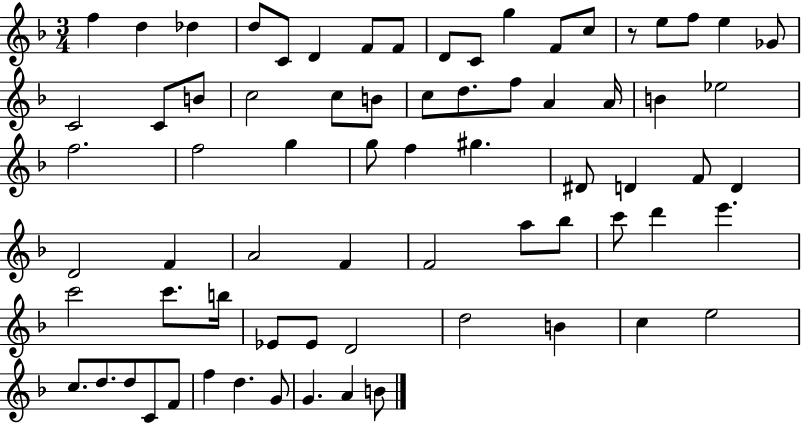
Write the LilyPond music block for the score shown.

{
  \clef treble
  \numericTimeSignature
  \time 3/4
  \key f \major
  f''4 d''4 des''4 | d''8 c'8 d'4 f'8 f'8 | d'8 c'8 g''4 f'8 c''8 | r8 e''8 f''8 e''4 ges'8 | \break c'2 c'8 b'8 | c''2 c''8 b'8 | c''8 d''8. f''8 a'4 a'16 | b'4 ees''2 | \break f''2. | f''2 g''4 | g''8 f''4 gis''4. | dis'8 d'4 f'8 d'4 | \break d'2 f'4 | a'2 f'4 | f'2 a''8 bes''8 | c'''8 d'''4 e'''4. | \break c'''2 c'''8. b''16 | ees'8 ees'8 d'2 | d''2 b'4 | c''4 e''2 | \break c''8. d''8. d''8 c'8 f'8 | f''4 d''4. g'8 | g'4. a'4 b'8 | \bar "|."
}